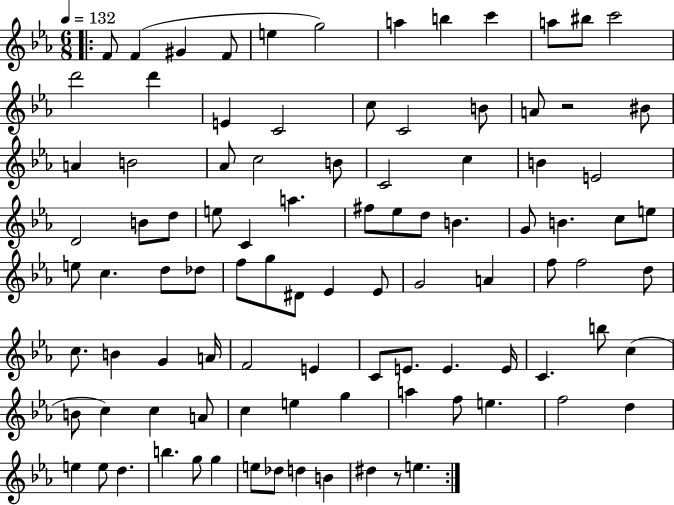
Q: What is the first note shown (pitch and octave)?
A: F4